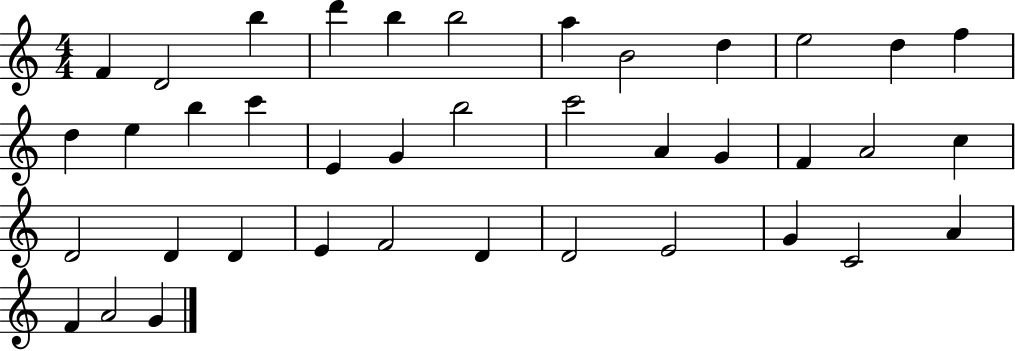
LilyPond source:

{
  \clef treble
  \numericTimeSignature
  \time 4/4
  \key c \major
  f'4 d'2 b''4 | d'''4 b''4 b''2 | a''4 b'2 d''4 | e''2 d''4 f''4 | \break d''4 e''4 b''4 c'''4 | e'4 g'4 b''2 | c'''2 a'4 g'4 | f'4 a'2 c''4 | \break d'2 d'4 d'4 | e'4 f'2 d'4 | d'2 e'2 | g'4 c'2 a'4 | \break f'4 a'2 g'4 | \bar "|."
}